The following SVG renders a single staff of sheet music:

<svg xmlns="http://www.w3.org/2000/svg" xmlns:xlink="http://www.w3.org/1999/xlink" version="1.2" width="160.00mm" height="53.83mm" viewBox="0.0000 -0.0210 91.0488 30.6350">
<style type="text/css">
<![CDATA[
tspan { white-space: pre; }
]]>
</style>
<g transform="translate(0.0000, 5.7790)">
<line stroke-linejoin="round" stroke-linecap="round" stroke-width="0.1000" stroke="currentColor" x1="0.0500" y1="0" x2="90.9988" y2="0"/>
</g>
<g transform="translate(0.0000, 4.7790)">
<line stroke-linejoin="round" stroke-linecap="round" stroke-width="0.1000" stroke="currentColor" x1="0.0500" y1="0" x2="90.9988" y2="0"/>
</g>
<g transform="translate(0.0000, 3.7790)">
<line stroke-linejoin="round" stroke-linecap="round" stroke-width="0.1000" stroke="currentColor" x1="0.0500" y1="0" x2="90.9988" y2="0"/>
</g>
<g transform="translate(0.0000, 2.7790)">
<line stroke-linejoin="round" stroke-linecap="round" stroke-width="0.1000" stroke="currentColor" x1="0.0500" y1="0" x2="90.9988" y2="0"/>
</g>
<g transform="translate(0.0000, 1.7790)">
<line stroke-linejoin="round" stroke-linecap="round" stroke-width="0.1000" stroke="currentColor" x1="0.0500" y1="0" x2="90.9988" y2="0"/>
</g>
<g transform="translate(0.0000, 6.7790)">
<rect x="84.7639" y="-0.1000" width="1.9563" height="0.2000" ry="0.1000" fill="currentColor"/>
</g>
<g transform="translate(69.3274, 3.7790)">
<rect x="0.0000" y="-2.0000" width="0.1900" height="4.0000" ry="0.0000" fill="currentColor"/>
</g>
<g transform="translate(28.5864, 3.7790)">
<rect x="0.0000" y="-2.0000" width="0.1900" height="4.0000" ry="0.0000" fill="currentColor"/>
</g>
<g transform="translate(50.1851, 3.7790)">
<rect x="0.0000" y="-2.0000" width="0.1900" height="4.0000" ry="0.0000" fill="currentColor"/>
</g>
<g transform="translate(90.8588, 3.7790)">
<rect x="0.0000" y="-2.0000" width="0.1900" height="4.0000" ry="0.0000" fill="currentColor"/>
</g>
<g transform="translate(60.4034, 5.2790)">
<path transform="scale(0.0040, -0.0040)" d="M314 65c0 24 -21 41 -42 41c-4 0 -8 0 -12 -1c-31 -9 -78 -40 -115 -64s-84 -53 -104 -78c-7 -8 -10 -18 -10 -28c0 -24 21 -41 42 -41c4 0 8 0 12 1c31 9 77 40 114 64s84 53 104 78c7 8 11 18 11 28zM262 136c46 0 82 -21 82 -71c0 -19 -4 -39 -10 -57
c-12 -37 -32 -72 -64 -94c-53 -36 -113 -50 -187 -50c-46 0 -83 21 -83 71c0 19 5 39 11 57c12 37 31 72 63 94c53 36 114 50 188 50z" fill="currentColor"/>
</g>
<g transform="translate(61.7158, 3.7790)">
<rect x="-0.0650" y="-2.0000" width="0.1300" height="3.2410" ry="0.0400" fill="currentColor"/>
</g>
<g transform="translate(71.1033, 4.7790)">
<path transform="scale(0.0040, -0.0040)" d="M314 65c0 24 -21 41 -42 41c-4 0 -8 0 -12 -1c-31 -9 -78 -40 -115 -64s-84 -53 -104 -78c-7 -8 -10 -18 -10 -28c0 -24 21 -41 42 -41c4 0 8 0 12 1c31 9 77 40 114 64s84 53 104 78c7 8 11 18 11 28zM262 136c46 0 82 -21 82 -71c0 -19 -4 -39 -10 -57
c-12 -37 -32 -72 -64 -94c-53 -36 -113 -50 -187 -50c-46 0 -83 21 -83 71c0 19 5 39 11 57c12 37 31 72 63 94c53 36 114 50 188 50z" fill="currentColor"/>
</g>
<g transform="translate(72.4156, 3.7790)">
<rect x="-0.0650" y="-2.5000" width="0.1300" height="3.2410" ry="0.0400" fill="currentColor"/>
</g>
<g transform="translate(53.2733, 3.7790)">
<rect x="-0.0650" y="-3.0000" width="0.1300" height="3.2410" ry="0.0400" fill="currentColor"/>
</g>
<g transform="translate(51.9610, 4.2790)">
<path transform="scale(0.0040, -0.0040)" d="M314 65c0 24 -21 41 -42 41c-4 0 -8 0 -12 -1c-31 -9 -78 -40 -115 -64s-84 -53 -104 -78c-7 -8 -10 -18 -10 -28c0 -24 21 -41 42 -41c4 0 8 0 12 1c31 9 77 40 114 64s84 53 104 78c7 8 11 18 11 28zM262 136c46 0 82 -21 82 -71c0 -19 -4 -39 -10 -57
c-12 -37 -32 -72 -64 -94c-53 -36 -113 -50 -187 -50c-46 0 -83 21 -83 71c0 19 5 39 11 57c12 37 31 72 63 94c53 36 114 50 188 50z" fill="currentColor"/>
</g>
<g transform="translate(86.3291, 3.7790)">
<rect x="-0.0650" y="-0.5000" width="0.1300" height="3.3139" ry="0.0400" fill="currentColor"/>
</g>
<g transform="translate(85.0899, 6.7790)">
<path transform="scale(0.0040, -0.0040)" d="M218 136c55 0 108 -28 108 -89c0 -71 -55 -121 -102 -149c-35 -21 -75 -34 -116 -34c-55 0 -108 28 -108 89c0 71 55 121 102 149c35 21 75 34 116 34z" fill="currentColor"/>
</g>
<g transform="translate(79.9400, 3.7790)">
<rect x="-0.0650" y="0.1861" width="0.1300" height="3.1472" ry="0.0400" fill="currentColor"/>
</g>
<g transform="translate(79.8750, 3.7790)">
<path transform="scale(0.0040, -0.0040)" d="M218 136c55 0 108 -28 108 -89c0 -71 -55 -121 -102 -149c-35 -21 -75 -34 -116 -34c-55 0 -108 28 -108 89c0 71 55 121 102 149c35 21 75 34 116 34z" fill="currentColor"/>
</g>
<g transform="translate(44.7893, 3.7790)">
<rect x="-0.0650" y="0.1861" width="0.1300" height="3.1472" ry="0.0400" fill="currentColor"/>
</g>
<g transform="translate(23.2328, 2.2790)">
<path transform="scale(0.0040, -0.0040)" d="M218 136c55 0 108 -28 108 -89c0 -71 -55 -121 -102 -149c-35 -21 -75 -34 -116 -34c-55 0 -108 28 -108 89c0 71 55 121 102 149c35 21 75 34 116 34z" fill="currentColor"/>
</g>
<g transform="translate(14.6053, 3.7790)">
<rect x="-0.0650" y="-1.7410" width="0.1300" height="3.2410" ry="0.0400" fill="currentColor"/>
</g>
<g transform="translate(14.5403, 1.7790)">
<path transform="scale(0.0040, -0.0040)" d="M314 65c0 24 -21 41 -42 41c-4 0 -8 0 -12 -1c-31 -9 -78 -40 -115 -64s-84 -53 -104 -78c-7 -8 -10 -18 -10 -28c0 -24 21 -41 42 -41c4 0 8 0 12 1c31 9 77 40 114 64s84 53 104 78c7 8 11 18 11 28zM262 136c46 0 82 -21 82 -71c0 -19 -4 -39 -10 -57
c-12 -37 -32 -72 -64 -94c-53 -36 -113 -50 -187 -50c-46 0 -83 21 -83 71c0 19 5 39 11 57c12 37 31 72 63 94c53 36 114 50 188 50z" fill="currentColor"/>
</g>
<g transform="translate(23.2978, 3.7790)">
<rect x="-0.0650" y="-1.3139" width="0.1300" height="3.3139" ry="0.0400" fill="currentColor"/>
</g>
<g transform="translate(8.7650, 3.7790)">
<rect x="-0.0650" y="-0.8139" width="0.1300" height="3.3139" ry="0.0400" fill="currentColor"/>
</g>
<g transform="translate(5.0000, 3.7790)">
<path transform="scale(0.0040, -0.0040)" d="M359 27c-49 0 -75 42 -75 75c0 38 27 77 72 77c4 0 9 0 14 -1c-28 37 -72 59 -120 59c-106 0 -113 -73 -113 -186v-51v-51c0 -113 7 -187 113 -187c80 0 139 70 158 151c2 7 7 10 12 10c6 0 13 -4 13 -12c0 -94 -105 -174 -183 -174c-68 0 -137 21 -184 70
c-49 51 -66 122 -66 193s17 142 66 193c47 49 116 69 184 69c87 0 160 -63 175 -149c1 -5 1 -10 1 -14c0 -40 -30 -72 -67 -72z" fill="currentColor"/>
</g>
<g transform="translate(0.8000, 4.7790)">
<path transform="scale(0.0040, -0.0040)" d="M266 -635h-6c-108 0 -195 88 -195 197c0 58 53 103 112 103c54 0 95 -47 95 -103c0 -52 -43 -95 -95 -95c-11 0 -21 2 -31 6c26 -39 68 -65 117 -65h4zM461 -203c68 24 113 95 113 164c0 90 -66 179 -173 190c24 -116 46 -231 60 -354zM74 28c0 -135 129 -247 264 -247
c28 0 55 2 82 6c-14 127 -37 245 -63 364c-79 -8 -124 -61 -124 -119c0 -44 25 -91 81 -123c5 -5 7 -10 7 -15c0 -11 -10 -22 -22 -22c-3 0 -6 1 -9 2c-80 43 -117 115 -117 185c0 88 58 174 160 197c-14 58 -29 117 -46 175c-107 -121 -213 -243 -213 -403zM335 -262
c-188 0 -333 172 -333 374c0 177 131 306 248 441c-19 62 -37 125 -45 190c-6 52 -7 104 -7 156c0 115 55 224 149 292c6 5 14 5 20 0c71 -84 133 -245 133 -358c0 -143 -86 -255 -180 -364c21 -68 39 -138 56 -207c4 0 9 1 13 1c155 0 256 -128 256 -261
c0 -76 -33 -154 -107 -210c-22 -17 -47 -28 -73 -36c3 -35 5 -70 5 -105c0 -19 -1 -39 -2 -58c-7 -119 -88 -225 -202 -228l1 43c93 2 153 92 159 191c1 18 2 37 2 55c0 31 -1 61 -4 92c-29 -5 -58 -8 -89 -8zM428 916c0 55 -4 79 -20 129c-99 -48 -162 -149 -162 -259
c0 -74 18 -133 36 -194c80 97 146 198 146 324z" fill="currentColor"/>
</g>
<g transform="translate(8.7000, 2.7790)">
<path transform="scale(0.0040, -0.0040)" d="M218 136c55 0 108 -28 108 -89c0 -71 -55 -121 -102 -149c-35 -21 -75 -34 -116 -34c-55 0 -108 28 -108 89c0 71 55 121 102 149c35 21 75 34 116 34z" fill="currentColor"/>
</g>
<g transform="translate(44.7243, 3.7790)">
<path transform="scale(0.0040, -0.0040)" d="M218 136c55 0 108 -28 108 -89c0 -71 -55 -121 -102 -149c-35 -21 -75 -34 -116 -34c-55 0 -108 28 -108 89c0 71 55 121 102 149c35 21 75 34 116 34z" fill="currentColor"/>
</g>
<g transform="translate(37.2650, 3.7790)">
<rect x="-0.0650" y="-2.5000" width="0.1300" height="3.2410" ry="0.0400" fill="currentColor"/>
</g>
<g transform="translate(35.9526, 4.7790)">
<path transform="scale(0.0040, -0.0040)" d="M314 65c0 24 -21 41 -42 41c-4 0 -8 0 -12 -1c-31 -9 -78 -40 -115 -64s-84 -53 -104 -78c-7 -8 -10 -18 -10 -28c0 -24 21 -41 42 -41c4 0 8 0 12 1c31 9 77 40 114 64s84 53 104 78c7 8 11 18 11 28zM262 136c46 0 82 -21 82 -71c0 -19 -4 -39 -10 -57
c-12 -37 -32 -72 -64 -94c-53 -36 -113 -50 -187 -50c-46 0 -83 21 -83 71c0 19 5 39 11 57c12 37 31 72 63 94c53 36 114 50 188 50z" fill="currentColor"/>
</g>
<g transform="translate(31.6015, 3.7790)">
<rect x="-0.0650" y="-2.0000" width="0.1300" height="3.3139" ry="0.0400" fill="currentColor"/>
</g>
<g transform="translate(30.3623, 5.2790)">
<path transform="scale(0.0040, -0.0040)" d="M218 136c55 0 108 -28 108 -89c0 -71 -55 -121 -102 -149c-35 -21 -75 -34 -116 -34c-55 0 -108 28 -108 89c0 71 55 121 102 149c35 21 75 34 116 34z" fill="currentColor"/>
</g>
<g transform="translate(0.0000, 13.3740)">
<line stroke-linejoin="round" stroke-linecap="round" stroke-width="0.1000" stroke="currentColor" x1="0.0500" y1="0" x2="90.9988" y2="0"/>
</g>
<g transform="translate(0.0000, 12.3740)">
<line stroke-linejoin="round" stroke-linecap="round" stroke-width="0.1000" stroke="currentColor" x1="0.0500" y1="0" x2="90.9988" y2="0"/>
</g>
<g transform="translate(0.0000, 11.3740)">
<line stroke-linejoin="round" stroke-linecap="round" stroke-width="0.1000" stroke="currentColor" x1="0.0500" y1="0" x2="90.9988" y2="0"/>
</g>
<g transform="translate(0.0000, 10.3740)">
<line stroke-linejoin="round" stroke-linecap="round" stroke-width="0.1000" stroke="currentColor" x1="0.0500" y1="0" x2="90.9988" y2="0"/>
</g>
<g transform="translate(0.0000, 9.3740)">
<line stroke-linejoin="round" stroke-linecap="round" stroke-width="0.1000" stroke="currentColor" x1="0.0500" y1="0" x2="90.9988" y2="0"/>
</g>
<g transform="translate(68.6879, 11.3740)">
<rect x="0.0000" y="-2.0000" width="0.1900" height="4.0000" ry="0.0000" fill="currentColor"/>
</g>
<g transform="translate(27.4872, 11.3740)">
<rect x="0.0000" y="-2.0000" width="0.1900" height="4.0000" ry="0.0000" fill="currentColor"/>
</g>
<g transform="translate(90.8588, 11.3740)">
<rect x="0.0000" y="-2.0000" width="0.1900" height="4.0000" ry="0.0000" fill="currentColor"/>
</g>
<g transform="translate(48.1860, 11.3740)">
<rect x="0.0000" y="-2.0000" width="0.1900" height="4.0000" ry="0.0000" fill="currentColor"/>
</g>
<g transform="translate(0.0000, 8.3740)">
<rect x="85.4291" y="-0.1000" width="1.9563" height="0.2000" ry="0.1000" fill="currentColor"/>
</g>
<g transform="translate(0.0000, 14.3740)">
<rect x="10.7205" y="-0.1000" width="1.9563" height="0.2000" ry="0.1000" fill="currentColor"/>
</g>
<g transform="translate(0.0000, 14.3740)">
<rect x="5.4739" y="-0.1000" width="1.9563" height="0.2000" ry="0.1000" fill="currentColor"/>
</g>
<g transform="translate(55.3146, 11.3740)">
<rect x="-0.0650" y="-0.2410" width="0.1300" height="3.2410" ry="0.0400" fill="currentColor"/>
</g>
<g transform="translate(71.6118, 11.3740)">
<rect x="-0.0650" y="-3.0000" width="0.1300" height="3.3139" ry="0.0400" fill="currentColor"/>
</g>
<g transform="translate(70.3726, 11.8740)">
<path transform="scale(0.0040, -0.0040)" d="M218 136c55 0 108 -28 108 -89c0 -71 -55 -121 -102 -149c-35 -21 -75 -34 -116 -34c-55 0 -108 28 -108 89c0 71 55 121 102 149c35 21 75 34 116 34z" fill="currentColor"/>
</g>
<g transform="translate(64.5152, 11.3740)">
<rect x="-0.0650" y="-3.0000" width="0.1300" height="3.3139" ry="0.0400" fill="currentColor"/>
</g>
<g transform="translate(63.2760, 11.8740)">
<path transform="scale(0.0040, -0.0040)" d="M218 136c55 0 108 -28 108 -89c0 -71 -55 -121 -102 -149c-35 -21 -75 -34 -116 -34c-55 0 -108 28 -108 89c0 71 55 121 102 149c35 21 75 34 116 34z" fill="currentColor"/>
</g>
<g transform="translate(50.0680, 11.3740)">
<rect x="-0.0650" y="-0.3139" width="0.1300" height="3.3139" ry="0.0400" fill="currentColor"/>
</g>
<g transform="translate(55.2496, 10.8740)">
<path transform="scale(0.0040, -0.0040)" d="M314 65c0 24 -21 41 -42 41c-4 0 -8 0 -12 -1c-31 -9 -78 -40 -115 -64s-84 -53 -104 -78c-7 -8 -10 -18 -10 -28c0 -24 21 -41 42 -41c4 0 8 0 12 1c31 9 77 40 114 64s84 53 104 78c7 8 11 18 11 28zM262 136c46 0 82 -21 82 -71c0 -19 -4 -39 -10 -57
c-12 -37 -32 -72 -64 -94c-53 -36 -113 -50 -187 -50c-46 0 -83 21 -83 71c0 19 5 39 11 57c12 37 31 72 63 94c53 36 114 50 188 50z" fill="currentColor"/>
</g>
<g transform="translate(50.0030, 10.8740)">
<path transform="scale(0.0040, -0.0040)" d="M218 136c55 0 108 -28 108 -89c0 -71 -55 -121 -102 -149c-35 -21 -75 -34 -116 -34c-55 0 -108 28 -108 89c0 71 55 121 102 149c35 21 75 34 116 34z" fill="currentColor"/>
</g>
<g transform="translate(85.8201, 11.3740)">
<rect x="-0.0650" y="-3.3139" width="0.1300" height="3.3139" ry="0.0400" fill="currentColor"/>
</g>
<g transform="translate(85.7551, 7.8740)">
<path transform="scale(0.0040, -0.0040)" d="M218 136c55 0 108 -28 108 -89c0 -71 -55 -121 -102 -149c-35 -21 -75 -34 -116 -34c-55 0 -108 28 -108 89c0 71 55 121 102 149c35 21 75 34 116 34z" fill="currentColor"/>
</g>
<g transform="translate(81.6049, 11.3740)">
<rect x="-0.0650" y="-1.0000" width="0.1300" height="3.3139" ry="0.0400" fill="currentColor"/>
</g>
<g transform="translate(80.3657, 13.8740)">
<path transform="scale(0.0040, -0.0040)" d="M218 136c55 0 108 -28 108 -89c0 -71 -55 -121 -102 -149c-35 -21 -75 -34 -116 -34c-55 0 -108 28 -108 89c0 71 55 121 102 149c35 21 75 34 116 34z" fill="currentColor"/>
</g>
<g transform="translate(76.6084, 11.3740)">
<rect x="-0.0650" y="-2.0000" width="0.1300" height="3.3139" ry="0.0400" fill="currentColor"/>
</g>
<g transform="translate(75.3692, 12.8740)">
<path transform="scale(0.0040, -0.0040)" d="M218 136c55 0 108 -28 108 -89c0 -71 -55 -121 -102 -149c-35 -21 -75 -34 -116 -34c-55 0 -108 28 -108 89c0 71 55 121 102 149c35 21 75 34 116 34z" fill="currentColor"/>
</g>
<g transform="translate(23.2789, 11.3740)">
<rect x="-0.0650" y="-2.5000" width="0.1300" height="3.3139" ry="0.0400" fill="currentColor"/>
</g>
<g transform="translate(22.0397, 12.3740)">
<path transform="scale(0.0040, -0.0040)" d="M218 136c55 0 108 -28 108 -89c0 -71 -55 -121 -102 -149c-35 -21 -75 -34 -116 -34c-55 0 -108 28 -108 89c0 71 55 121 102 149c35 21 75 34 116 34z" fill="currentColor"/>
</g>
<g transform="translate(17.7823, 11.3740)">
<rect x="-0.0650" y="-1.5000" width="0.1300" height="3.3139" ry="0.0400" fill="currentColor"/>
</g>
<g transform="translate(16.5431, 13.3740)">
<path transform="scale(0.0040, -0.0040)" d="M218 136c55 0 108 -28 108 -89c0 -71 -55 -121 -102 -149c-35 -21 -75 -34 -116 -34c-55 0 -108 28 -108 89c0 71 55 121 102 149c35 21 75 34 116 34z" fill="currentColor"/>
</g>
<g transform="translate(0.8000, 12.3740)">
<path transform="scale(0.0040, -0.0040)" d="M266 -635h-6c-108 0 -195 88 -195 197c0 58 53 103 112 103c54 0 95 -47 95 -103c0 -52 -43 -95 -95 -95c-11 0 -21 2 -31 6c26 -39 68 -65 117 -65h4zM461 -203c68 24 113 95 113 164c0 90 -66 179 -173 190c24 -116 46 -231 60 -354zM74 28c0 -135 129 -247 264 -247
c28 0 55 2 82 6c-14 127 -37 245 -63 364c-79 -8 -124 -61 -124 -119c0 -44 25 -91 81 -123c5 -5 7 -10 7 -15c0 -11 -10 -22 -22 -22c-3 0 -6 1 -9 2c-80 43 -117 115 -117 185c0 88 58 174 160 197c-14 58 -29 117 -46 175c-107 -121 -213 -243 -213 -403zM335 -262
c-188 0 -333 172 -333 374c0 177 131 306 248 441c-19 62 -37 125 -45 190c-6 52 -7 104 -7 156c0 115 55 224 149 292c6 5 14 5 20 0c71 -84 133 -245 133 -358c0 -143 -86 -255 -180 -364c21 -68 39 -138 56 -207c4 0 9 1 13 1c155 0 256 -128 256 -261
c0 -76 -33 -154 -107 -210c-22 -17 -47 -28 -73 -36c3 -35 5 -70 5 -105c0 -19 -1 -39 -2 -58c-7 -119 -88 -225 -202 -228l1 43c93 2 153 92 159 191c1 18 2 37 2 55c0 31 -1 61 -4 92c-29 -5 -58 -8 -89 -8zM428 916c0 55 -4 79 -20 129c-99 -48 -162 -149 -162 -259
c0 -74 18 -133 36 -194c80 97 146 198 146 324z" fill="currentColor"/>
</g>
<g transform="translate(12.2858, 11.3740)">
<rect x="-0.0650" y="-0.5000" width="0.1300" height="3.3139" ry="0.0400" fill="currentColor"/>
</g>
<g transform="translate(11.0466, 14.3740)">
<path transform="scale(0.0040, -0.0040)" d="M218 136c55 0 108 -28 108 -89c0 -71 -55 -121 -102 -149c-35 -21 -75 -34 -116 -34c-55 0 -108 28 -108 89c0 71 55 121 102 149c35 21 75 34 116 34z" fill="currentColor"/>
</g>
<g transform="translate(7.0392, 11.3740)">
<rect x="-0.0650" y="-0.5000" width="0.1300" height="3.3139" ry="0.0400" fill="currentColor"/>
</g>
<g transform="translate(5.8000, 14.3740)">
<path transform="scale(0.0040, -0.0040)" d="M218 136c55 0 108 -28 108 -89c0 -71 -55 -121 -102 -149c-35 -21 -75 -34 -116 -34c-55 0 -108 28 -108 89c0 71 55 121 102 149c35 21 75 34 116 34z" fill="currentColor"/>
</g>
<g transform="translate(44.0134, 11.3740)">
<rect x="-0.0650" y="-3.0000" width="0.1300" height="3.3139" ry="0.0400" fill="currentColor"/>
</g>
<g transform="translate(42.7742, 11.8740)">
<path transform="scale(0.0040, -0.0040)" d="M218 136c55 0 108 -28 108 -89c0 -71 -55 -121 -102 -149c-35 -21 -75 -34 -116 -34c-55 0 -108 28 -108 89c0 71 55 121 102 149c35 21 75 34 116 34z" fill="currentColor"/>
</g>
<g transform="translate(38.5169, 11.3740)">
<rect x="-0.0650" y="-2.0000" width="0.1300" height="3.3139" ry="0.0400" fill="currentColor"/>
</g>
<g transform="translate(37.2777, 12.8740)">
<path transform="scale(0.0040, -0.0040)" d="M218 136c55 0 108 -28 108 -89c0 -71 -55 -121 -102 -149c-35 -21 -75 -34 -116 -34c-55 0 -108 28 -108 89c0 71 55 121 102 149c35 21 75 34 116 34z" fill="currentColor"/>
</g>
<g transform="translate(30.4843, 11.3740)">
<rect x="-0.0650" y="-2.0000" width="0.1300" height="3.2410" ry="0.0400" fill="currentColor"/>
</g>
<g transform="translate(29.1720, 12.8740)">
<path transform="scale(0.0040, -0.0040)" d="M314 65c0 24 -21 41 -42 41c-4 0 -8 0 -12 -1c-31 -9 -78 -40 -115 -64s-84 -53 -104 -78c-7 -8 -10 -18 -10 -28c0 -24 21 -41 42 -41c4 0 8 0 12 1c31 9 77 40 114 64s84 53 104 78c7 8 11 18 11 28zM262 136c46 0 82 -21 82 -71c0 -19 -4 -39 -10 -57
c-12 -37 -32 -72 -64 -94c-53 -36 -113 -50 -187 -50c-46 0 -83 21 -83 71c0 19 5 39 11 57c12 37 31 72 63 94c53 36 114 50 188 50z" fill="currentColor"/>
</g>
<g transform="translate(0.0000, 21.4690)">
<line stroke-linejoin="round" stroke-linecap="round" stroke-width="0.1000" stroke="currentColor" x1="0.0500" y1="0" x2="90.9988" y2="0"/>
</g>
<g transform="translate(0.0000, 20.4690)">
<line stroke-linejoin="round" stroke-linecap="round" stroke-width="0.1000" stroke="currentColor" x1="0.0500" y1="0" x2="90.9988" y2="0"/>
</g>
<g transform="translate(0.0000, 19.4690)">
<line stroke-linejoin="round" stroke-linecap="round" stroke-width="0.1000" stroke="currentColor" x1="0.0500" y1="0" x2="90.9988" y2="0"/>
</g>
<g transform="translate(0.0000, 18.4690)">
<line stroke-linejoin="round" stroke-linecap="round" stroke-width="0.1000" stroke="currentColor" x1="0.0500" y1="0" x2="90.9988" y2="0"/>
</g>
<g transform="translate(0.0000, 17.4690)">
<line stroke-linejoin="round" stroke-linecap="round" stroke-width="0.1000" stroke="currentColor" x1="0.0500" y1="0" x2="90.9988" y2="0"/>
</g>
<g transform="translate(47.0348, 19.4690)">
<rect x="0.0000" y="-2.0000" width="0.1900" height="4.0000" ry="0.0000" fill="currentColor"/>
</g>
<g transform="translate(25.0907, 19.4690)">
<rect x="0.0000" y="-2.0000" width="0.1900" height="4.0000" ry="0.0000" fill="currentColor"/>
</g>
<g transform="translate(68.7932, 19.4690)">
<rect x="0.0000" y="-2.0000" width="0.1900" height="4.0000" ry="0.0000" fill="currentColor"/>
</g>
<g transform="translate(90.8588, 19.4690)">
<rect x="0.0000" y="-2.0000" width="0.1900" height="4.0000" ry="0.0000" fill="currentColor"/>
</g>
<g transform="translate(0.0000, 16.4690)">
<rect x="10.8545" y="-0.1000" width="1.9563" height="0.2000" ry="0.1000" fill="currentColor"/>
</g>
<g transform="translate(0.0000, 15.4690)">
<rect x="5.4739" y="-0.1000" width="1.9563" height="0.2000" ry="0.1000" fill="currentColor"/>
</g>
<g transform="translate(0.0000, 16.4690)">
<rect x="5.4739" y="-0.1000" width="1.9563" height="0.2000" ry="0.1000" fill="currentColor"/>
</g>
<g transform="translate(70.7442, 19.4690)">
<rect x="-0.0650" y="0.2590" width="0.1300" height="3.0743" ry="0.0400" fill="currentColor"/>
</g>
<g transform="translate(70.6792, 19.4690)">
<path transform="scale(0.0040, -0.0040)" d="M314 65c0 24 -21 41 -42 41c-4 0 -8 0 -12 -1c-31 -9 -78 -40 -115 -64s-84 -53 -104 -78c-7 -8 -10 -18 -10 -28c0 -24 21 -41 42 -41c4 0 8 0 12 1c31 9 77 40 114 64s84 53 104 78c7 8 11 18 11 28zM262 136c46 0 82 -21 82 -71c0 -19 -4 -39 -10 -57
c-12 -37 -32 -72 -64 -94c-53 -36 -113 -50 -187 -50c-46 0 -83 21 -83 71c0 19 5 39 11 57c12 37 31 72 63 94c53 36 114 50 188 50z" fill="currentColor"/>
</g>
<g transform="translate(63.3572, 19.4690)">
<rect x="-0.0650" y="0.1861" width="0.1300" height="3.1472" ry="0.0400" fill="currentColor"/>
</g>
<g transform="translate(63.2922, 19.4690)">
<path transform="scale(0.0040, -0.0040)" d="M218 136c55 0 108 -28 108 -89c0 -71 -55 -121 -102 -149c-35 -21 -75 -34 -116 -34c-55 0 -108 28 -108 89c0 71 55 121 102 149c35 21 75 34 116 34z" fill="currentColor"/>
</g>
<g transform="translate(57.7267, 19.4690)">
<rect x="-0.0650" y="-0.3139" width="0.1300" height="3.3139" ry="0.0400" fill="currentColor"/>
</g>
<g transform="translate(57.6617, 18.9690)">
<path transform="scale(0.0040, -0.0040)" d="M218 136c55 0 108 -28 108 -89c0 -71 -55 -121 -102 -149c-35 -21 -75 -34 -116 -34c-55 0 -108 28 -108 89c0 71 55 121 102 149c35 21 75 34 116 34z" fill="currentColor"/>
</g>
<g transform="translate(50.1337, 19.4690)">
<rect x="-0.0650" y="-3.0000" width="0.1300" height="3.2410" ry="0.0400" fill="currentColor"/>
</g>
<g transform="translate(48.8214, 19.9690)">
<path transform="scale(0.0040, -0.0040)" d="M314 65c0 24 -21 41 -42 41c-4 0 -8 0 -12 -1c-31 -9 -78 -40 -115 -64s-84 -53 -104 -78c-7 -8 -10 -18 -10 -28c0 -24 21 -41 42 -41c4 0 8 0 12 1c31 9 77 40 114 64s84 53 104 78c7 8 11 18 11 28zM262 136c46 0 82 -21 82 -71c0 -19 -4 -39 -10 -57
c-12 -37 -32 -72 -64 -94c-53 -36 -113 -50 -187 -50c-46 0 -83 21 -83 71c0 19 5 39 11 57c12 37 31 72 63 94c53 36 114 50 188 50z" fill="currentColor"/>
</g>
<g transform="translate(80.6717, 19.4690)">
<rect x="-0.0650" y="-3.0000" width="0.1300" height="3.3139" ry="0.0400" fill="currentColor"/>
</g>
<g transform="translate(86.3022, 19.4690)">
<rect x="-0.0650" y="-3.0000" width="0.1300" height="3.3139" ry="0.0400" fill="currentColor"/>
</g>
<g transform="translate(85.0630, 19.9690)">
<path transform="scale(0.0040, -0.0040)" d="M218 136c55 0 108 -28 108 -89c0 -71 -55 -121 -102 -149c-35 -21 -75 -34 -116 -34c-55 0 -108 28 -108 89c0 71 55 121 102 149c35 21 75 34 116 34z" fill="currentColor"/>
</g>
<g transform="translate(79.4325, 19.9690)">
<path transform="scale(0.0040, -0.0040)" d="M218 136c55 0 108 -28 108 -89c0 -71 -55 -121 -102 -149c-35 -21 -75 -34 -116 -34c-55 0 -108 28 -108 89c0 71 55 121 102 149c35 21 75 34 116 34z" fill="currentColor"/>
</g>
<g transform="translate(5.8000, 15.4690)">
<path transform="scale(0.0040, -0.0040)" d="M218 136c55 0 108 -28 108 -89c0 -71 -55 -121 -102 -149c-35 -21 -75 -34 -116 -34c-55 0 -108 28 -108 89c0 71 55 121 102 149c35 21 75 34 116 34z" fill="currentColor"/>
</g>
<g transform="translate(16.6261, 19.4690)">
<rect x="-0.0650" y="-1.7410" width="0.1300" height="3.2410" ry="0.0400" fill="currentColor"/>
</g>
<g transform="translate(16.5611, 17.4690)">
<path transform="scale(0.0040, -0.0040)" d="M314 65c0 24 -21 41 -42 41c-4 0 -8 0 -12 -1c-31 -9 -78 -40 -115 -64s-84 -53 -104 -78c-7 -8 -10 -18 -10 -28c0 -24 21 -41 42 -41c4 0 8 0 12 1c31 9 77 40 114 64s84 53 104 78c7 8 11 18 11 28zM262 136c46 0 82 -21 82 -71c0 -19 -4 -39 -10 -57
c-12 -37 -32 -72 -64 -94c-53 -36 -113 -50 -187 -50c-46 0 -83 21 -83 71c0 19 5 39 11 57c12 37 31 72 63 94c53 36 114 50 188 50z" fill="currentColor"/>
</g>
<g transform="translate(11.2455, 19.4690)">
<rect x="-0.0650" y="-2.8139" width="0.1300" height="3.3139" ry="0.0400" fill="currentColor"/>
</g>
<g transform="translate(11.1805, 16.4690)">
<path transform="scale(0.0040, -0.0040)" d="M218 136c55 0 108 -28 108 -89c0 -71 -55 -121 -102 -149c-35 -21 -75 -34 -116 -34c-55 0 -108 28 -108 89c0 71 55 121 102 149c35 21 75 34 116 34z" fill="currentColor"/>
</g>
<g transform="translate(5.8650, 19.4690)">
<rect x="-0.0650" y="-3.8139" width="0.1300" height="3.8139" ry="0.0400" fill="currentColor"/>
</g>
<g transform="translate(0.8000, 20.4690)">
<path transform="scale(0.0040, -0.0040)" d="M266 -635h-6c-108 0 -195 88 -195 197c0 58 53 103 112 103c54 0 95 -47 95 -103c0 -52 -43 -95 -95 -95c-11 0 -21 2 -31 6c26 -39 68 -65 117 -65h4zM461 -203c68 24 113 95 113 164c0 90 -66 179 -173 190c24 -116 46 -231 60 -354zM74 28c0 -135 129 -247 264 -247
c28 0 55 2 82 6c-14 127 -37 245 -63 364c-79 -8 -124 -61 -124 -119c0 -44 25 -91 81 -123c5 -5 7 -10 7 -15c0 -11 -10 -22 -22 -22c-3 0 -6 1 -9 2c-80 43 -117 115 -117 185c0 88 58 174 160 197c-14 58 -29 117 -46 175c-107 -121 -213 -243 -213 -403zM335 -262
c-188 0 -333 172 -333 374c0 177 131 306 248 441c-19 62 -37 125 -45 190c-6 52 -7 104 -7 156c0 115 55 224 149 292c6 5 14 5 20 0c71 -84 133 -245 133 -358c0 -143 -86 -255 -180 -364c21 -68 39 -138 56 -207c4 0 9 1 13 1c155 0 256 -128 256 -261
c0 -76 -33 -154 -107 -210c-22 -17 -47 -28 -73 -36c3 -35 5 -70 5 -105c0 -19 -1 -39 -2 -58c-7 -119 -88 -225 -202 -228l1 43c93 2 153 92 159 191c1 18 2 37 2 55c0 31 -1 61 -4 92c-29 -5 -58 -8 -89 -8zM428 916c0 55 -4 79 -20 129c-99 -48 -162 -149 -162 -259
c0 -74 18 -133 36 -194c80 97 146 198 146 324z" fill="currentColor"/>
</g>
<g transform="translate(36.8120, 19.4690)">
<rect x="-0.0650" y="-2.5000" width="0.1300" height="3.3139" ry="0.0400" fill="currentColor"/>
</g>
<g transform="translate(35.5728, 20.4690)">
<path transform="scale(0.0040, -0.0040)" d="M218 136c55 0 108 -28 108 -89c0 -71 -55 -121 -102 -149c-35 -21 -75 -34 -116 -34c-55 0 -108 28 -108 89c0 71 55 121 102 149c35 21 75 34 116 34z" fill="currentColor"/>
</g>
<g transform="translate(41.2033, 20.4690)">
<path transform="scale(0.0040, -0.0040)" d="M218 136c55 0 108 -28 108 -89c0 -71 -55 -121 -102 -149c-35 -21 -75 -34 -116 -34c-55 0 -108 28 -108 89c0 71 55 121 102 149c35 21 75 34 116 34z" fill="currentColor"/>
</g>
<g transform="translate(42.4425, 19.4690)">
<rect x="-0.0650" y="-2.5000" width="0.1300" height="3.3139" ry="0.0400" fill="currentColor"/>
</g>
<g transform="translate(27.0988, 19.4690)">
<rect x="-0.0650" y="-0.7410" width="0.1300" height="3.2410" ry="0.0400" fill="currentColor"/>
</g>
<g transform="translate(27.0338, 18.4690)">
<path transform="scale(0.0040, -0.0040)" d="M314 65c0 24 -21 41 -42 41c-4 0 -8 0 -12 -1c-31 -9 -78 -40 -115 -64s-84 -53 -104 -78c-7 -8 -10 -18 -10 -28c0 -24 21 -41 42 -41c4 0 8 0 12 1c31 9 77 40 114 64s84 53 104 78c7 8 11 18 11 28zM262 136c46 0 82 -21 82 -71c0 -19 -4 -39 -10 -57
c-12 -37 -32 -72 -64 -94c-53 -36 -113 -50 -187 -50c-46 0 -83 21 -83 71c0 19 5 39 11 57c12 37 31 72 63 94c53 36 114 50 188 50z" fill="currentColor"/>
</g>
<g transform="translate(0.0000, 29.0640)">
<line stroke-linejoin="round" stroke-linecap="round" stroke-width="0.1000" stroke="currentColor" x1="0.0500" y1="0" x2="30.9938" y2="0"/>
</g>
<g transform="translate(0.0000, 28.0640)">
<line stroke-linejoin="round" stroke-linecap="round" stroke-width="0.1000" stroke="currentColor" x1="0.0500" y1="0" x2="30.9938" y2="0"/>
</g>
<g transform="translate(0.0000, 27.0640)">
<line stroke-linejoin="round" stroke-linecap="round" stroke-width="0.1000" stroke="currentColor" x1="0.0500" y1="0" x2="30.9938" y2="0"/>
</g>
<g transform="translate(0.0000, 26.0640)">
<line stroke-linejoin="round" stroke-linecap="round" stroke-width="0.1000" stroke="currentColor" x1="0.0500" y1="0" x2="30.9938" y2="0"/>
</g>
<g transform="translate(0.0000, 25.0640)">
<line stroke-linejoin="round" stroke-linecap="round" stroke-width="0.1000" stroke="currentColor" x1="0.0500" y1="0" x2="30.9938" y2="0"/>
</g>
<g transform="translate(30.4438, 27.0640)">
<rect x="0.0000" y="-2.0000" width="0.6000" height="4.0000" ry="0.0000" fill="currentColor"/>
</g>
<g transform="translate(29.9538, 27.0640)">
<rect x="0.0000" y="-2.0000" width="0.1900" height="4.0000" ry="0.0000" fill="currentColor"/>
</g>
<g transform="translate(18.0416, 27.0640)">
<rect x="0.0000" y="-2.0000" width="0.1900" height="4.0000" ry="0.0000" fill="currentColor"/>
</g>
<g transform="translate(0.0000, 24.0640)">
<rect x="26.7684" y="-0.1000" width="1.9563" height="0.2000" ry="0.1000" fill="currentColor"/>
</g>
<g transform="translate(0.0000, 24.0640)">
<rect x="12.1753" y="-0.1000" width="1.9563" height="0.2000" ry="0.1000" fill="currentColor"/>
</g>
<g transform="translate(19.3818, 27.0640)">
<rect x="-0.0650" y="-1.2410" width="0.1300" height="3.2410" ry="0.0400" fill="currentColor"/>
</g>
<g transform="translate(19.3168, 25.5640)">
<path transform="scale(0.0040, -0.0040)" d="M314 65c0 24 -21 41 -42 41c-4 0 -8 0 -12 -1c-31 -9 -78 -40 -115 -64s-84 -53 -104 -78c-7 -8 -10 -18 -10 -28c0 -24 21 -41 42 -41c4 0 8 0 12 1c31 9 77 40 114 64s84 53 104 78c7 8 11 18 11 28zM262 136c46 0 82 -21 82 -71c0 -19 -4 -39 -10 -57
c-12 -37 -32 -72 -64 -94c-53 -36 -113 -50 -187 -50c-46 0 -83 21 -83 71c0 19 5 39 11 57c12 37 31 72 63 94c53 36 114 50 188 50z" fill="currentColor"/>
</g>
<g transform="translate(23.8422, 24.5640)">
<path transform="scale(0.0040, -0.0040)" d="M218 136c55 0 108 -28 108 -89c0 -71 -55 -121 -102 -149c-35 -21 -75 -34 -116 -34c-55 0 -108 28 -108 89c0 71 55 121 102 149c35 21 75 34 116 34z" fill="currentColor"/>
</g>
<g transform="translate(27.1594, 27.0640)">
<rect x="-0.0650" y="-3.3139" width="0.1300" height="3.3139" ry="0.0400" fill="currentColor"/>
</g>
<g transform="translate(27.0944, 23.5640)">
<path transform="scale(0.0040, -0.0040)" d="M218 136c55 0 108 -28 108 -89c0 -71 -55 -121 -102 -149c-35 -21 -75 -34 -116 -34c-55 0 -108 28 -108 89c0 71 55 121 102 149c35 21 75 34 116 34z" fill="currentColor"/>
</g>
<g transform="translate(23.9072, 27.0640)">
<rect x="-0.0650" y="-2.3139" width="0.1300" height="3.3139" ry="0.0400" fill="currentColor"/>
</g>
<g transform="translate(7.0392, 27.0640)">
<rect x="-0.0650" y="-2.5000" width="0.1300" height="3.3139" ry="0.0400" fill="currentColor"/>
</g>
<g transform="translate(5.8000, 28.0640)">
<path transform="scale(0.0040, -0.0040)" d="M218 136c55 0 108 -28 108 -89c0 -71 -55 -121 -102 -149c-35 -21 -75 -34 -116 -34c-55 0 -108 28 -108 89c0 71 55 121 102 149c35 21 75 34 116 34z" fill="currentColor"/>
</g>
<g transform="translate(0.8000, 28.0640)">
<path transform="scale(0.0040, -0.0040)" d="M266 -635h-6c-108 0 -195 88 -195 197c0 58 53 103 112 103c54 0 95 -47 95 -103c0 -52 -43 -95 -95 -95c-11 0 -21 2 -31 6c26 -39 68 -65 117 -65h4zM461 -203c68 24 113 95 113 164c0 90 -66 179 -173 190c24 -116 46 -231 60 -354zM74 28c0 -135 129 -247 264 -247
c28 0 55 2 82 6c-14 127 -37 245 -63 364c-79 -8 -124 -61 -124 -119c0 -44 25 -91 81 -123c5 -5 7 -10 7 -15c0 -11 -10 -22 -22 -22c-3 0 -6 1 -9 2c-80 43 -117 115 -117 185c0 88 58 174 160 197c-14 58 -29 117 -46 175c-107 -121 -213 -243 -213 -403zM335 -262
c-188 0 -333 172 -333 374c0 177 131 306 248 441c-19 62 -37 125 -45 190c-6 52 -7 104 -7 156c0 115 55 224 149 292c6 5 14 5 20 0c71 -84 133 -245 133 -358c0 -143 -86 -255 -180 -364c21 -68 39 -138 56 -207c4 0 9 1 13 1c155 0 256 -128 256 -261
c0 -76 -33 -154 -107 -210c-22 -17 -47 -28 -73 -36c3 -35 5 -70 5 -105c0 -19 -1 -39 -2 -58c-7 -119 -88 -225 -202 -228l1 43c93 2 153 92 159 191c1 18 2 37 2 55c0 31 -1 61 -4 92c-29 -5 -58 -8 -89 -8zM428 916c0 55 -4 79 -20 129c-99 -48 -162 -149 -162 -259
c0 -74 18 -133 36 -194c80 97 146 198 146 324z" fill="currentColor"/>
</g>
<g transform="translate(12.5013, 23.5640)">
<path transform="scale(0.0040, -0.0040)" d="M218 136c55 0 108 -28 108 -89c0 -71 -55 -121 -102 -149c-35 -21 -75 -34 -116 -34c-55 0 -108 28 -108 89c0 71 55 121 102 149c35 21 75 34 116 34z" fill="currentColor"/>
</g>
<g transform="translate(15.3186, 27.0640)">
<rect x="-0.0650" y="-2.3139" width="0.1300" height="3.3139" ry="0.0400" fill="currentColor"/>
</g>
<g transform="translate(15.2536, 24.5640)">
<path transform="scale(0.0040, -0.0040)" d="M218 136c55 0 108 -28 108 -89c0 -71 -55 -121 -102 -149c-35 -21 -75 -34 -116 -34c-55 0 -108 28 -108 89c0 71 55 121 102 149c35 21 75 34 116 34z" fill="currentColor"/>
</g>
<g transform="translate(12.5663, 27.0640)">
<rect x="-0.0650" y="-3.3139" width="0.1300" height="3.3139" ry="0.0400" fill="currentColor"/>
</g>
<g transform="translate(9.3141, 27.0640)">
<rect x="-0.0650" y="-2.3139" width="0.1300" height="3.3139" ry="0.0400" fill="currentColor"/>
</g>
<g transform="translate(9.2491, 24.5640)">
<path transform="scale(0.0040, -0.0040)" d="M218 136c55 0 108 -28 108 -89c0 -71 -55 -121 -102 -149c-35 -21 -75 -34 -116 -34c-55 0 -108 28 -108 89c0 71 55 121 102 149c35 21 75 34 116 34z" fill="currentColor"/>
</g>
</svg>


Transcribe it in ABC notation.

X:1
T:
M:C
L:1/8
K:C
d2 f4 e2 | F2 G4 B2 | A4 F4 | G4 B2 C2 |
C2 C2 E2 G2 | F4 F2 A2 | c2 c4 A2 | A2 F2 D2 b2 |
c'2 a2 f4 | d4 G2 G2 | A4 c2 B2 | B4 A2 A2 |
G2 g2 b2 g2 | e4 g2 b2 |]